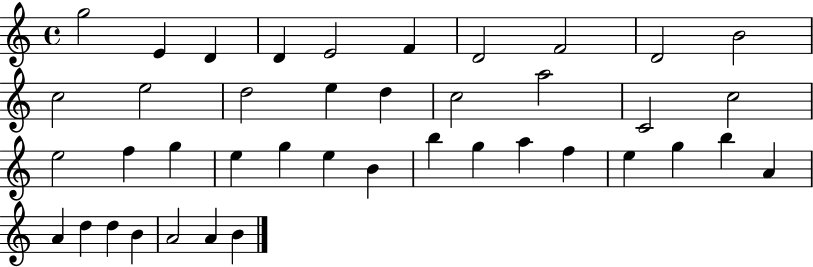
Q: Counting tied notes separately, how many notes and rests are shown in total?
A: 41